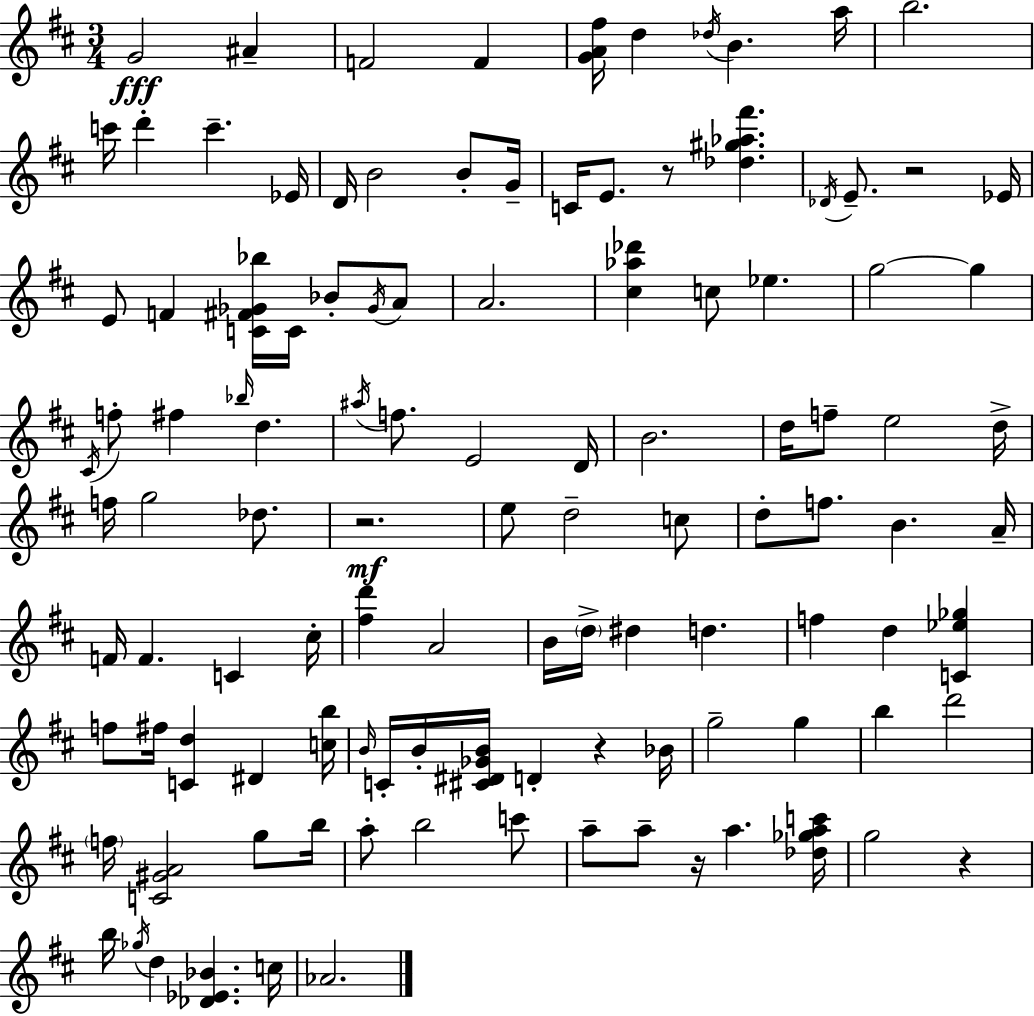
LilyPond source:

{
  \clef treble
  \numericTimeSignature
  \time 3/4
  \key d \major
  g'2\fff ais'4-- | f'2 f'4 | <g' a' fis''>16 d''4 \acciaccatura { des''16 } b'4. a''16 | b''2. | \break c'''16 d'''4-. c'''4.-- ees'16 | d'16 b'2 b'8-. g'16-- | c'16 e'8. r8 <des'' gis'' aes'' fis'''>4. | \acciaccatura { des'16 } e'8.-- r2 ees'16 | \break e'8 f'4 <c' fis' ges' bes''>16 c'16 bes'8-. \acciaccatura { ges'16 } a'8 | a'2. | <cis'' aes'' des'''>4 c''8 ees''4. | g''2~ g''4 | \break \acciaccatura { cis'16 } f''8-. fis''4 \grace { bes''16 } d''4. | \acciaccatura { ais''16 } f''8. e'2 d'16 | b'2. | d''16 f''8-- e''2 d''16-> | \break f''16 g''2 des''8. | r2.\mf | e''8 d''2-- c''8 | d''8-. f''8. b'4. a'16-- | \break f'16 f'4. c'4 cis''16-. | <fis'' d'''>4 a'2 | b'16 \parenthesize d''16-> dis''4 d''4. | f''4 d''4 <c' ees'' ges''>4 | \break f''8 fis''16 <c' d''>4 dis'4 <c'' b''>16 | \grace { b'16 } c'16-. b'16-. <cis' dis' ges' b'>16 d'4-. r4 bes'16 | g''2-- g''4 | b''4 d'''2 | \break \parenthesize f''16 <c' gis' a'>2 g''8 b''16 | a''8-. b''2 c'''8 | a''8-- a''8-- r16 a''4. <des'' ges'' a'' c'''>16 | g''2 r4 | \break b''16 \acciaccatura { ges''16 } d''4 <des' ees' bes'>4. c''16 | aes'2. | \bar "|."
}